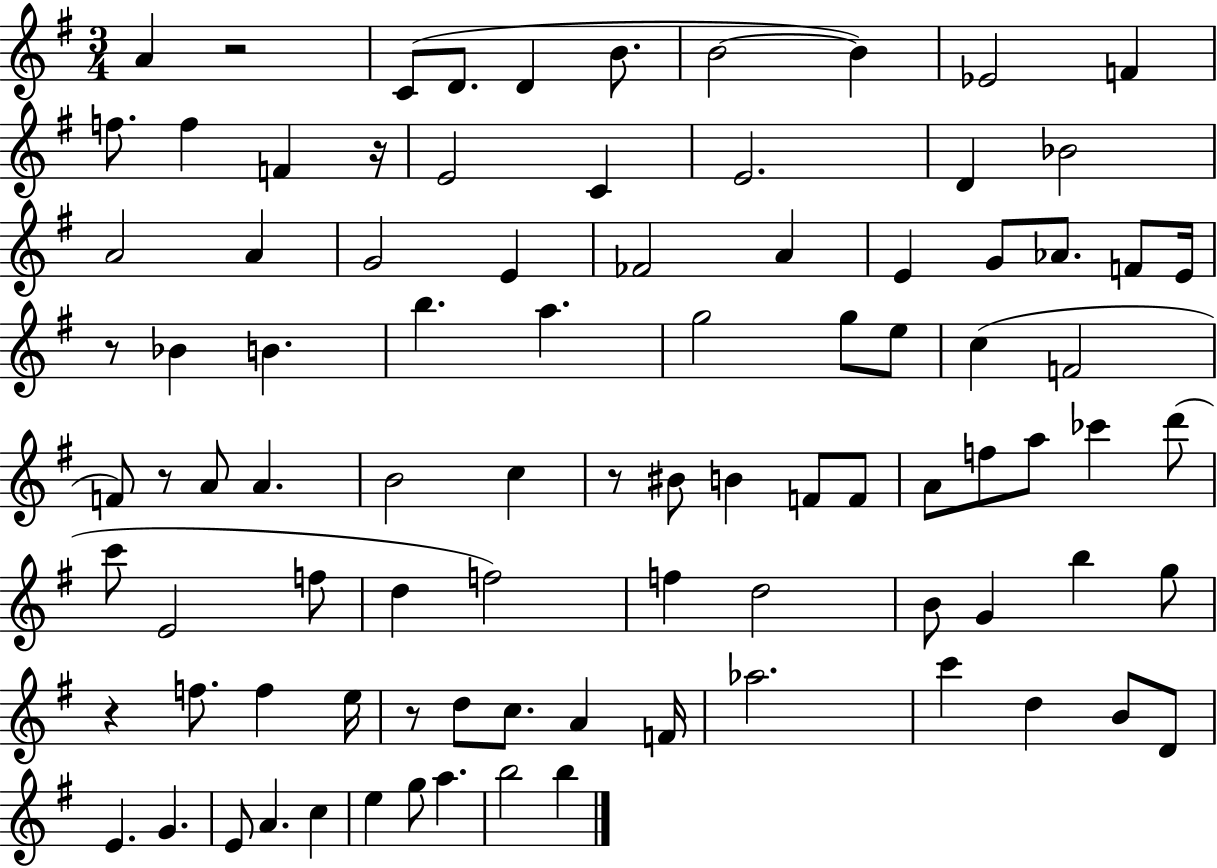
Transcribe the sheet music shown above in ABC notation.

X:1
T:
M:3/4
L:1/8
K:G
A2 z4 | (C D3/2 D2 B3/2 | B4- B2) | _E4 =F2 |
=f3/2 =f2 =F2 z/2 | E4 C2 | E6 | D2 _B4 |
A4 A2 | G4 E2 | _F4 A2 | E2 G _A3/2 =F E/2 |
z _B2 =B3 | b3 a3 | g4 g e | (c2 =F4 |
=F) z A A3 | B4 c2 | z ^B =B2 =F =F | A =f a _c'2 (d' |
c' E4 =f | d2 =f4) | =f2 d4 | B G2 b2 g |
z2 =f3/2 =f2 e/2 | z d c3/2 A2 =F/2 | _a6 | c'2 d2 B D |
E3 G3 | E A3 c2 | e2 g a3 | b4 b2 |]